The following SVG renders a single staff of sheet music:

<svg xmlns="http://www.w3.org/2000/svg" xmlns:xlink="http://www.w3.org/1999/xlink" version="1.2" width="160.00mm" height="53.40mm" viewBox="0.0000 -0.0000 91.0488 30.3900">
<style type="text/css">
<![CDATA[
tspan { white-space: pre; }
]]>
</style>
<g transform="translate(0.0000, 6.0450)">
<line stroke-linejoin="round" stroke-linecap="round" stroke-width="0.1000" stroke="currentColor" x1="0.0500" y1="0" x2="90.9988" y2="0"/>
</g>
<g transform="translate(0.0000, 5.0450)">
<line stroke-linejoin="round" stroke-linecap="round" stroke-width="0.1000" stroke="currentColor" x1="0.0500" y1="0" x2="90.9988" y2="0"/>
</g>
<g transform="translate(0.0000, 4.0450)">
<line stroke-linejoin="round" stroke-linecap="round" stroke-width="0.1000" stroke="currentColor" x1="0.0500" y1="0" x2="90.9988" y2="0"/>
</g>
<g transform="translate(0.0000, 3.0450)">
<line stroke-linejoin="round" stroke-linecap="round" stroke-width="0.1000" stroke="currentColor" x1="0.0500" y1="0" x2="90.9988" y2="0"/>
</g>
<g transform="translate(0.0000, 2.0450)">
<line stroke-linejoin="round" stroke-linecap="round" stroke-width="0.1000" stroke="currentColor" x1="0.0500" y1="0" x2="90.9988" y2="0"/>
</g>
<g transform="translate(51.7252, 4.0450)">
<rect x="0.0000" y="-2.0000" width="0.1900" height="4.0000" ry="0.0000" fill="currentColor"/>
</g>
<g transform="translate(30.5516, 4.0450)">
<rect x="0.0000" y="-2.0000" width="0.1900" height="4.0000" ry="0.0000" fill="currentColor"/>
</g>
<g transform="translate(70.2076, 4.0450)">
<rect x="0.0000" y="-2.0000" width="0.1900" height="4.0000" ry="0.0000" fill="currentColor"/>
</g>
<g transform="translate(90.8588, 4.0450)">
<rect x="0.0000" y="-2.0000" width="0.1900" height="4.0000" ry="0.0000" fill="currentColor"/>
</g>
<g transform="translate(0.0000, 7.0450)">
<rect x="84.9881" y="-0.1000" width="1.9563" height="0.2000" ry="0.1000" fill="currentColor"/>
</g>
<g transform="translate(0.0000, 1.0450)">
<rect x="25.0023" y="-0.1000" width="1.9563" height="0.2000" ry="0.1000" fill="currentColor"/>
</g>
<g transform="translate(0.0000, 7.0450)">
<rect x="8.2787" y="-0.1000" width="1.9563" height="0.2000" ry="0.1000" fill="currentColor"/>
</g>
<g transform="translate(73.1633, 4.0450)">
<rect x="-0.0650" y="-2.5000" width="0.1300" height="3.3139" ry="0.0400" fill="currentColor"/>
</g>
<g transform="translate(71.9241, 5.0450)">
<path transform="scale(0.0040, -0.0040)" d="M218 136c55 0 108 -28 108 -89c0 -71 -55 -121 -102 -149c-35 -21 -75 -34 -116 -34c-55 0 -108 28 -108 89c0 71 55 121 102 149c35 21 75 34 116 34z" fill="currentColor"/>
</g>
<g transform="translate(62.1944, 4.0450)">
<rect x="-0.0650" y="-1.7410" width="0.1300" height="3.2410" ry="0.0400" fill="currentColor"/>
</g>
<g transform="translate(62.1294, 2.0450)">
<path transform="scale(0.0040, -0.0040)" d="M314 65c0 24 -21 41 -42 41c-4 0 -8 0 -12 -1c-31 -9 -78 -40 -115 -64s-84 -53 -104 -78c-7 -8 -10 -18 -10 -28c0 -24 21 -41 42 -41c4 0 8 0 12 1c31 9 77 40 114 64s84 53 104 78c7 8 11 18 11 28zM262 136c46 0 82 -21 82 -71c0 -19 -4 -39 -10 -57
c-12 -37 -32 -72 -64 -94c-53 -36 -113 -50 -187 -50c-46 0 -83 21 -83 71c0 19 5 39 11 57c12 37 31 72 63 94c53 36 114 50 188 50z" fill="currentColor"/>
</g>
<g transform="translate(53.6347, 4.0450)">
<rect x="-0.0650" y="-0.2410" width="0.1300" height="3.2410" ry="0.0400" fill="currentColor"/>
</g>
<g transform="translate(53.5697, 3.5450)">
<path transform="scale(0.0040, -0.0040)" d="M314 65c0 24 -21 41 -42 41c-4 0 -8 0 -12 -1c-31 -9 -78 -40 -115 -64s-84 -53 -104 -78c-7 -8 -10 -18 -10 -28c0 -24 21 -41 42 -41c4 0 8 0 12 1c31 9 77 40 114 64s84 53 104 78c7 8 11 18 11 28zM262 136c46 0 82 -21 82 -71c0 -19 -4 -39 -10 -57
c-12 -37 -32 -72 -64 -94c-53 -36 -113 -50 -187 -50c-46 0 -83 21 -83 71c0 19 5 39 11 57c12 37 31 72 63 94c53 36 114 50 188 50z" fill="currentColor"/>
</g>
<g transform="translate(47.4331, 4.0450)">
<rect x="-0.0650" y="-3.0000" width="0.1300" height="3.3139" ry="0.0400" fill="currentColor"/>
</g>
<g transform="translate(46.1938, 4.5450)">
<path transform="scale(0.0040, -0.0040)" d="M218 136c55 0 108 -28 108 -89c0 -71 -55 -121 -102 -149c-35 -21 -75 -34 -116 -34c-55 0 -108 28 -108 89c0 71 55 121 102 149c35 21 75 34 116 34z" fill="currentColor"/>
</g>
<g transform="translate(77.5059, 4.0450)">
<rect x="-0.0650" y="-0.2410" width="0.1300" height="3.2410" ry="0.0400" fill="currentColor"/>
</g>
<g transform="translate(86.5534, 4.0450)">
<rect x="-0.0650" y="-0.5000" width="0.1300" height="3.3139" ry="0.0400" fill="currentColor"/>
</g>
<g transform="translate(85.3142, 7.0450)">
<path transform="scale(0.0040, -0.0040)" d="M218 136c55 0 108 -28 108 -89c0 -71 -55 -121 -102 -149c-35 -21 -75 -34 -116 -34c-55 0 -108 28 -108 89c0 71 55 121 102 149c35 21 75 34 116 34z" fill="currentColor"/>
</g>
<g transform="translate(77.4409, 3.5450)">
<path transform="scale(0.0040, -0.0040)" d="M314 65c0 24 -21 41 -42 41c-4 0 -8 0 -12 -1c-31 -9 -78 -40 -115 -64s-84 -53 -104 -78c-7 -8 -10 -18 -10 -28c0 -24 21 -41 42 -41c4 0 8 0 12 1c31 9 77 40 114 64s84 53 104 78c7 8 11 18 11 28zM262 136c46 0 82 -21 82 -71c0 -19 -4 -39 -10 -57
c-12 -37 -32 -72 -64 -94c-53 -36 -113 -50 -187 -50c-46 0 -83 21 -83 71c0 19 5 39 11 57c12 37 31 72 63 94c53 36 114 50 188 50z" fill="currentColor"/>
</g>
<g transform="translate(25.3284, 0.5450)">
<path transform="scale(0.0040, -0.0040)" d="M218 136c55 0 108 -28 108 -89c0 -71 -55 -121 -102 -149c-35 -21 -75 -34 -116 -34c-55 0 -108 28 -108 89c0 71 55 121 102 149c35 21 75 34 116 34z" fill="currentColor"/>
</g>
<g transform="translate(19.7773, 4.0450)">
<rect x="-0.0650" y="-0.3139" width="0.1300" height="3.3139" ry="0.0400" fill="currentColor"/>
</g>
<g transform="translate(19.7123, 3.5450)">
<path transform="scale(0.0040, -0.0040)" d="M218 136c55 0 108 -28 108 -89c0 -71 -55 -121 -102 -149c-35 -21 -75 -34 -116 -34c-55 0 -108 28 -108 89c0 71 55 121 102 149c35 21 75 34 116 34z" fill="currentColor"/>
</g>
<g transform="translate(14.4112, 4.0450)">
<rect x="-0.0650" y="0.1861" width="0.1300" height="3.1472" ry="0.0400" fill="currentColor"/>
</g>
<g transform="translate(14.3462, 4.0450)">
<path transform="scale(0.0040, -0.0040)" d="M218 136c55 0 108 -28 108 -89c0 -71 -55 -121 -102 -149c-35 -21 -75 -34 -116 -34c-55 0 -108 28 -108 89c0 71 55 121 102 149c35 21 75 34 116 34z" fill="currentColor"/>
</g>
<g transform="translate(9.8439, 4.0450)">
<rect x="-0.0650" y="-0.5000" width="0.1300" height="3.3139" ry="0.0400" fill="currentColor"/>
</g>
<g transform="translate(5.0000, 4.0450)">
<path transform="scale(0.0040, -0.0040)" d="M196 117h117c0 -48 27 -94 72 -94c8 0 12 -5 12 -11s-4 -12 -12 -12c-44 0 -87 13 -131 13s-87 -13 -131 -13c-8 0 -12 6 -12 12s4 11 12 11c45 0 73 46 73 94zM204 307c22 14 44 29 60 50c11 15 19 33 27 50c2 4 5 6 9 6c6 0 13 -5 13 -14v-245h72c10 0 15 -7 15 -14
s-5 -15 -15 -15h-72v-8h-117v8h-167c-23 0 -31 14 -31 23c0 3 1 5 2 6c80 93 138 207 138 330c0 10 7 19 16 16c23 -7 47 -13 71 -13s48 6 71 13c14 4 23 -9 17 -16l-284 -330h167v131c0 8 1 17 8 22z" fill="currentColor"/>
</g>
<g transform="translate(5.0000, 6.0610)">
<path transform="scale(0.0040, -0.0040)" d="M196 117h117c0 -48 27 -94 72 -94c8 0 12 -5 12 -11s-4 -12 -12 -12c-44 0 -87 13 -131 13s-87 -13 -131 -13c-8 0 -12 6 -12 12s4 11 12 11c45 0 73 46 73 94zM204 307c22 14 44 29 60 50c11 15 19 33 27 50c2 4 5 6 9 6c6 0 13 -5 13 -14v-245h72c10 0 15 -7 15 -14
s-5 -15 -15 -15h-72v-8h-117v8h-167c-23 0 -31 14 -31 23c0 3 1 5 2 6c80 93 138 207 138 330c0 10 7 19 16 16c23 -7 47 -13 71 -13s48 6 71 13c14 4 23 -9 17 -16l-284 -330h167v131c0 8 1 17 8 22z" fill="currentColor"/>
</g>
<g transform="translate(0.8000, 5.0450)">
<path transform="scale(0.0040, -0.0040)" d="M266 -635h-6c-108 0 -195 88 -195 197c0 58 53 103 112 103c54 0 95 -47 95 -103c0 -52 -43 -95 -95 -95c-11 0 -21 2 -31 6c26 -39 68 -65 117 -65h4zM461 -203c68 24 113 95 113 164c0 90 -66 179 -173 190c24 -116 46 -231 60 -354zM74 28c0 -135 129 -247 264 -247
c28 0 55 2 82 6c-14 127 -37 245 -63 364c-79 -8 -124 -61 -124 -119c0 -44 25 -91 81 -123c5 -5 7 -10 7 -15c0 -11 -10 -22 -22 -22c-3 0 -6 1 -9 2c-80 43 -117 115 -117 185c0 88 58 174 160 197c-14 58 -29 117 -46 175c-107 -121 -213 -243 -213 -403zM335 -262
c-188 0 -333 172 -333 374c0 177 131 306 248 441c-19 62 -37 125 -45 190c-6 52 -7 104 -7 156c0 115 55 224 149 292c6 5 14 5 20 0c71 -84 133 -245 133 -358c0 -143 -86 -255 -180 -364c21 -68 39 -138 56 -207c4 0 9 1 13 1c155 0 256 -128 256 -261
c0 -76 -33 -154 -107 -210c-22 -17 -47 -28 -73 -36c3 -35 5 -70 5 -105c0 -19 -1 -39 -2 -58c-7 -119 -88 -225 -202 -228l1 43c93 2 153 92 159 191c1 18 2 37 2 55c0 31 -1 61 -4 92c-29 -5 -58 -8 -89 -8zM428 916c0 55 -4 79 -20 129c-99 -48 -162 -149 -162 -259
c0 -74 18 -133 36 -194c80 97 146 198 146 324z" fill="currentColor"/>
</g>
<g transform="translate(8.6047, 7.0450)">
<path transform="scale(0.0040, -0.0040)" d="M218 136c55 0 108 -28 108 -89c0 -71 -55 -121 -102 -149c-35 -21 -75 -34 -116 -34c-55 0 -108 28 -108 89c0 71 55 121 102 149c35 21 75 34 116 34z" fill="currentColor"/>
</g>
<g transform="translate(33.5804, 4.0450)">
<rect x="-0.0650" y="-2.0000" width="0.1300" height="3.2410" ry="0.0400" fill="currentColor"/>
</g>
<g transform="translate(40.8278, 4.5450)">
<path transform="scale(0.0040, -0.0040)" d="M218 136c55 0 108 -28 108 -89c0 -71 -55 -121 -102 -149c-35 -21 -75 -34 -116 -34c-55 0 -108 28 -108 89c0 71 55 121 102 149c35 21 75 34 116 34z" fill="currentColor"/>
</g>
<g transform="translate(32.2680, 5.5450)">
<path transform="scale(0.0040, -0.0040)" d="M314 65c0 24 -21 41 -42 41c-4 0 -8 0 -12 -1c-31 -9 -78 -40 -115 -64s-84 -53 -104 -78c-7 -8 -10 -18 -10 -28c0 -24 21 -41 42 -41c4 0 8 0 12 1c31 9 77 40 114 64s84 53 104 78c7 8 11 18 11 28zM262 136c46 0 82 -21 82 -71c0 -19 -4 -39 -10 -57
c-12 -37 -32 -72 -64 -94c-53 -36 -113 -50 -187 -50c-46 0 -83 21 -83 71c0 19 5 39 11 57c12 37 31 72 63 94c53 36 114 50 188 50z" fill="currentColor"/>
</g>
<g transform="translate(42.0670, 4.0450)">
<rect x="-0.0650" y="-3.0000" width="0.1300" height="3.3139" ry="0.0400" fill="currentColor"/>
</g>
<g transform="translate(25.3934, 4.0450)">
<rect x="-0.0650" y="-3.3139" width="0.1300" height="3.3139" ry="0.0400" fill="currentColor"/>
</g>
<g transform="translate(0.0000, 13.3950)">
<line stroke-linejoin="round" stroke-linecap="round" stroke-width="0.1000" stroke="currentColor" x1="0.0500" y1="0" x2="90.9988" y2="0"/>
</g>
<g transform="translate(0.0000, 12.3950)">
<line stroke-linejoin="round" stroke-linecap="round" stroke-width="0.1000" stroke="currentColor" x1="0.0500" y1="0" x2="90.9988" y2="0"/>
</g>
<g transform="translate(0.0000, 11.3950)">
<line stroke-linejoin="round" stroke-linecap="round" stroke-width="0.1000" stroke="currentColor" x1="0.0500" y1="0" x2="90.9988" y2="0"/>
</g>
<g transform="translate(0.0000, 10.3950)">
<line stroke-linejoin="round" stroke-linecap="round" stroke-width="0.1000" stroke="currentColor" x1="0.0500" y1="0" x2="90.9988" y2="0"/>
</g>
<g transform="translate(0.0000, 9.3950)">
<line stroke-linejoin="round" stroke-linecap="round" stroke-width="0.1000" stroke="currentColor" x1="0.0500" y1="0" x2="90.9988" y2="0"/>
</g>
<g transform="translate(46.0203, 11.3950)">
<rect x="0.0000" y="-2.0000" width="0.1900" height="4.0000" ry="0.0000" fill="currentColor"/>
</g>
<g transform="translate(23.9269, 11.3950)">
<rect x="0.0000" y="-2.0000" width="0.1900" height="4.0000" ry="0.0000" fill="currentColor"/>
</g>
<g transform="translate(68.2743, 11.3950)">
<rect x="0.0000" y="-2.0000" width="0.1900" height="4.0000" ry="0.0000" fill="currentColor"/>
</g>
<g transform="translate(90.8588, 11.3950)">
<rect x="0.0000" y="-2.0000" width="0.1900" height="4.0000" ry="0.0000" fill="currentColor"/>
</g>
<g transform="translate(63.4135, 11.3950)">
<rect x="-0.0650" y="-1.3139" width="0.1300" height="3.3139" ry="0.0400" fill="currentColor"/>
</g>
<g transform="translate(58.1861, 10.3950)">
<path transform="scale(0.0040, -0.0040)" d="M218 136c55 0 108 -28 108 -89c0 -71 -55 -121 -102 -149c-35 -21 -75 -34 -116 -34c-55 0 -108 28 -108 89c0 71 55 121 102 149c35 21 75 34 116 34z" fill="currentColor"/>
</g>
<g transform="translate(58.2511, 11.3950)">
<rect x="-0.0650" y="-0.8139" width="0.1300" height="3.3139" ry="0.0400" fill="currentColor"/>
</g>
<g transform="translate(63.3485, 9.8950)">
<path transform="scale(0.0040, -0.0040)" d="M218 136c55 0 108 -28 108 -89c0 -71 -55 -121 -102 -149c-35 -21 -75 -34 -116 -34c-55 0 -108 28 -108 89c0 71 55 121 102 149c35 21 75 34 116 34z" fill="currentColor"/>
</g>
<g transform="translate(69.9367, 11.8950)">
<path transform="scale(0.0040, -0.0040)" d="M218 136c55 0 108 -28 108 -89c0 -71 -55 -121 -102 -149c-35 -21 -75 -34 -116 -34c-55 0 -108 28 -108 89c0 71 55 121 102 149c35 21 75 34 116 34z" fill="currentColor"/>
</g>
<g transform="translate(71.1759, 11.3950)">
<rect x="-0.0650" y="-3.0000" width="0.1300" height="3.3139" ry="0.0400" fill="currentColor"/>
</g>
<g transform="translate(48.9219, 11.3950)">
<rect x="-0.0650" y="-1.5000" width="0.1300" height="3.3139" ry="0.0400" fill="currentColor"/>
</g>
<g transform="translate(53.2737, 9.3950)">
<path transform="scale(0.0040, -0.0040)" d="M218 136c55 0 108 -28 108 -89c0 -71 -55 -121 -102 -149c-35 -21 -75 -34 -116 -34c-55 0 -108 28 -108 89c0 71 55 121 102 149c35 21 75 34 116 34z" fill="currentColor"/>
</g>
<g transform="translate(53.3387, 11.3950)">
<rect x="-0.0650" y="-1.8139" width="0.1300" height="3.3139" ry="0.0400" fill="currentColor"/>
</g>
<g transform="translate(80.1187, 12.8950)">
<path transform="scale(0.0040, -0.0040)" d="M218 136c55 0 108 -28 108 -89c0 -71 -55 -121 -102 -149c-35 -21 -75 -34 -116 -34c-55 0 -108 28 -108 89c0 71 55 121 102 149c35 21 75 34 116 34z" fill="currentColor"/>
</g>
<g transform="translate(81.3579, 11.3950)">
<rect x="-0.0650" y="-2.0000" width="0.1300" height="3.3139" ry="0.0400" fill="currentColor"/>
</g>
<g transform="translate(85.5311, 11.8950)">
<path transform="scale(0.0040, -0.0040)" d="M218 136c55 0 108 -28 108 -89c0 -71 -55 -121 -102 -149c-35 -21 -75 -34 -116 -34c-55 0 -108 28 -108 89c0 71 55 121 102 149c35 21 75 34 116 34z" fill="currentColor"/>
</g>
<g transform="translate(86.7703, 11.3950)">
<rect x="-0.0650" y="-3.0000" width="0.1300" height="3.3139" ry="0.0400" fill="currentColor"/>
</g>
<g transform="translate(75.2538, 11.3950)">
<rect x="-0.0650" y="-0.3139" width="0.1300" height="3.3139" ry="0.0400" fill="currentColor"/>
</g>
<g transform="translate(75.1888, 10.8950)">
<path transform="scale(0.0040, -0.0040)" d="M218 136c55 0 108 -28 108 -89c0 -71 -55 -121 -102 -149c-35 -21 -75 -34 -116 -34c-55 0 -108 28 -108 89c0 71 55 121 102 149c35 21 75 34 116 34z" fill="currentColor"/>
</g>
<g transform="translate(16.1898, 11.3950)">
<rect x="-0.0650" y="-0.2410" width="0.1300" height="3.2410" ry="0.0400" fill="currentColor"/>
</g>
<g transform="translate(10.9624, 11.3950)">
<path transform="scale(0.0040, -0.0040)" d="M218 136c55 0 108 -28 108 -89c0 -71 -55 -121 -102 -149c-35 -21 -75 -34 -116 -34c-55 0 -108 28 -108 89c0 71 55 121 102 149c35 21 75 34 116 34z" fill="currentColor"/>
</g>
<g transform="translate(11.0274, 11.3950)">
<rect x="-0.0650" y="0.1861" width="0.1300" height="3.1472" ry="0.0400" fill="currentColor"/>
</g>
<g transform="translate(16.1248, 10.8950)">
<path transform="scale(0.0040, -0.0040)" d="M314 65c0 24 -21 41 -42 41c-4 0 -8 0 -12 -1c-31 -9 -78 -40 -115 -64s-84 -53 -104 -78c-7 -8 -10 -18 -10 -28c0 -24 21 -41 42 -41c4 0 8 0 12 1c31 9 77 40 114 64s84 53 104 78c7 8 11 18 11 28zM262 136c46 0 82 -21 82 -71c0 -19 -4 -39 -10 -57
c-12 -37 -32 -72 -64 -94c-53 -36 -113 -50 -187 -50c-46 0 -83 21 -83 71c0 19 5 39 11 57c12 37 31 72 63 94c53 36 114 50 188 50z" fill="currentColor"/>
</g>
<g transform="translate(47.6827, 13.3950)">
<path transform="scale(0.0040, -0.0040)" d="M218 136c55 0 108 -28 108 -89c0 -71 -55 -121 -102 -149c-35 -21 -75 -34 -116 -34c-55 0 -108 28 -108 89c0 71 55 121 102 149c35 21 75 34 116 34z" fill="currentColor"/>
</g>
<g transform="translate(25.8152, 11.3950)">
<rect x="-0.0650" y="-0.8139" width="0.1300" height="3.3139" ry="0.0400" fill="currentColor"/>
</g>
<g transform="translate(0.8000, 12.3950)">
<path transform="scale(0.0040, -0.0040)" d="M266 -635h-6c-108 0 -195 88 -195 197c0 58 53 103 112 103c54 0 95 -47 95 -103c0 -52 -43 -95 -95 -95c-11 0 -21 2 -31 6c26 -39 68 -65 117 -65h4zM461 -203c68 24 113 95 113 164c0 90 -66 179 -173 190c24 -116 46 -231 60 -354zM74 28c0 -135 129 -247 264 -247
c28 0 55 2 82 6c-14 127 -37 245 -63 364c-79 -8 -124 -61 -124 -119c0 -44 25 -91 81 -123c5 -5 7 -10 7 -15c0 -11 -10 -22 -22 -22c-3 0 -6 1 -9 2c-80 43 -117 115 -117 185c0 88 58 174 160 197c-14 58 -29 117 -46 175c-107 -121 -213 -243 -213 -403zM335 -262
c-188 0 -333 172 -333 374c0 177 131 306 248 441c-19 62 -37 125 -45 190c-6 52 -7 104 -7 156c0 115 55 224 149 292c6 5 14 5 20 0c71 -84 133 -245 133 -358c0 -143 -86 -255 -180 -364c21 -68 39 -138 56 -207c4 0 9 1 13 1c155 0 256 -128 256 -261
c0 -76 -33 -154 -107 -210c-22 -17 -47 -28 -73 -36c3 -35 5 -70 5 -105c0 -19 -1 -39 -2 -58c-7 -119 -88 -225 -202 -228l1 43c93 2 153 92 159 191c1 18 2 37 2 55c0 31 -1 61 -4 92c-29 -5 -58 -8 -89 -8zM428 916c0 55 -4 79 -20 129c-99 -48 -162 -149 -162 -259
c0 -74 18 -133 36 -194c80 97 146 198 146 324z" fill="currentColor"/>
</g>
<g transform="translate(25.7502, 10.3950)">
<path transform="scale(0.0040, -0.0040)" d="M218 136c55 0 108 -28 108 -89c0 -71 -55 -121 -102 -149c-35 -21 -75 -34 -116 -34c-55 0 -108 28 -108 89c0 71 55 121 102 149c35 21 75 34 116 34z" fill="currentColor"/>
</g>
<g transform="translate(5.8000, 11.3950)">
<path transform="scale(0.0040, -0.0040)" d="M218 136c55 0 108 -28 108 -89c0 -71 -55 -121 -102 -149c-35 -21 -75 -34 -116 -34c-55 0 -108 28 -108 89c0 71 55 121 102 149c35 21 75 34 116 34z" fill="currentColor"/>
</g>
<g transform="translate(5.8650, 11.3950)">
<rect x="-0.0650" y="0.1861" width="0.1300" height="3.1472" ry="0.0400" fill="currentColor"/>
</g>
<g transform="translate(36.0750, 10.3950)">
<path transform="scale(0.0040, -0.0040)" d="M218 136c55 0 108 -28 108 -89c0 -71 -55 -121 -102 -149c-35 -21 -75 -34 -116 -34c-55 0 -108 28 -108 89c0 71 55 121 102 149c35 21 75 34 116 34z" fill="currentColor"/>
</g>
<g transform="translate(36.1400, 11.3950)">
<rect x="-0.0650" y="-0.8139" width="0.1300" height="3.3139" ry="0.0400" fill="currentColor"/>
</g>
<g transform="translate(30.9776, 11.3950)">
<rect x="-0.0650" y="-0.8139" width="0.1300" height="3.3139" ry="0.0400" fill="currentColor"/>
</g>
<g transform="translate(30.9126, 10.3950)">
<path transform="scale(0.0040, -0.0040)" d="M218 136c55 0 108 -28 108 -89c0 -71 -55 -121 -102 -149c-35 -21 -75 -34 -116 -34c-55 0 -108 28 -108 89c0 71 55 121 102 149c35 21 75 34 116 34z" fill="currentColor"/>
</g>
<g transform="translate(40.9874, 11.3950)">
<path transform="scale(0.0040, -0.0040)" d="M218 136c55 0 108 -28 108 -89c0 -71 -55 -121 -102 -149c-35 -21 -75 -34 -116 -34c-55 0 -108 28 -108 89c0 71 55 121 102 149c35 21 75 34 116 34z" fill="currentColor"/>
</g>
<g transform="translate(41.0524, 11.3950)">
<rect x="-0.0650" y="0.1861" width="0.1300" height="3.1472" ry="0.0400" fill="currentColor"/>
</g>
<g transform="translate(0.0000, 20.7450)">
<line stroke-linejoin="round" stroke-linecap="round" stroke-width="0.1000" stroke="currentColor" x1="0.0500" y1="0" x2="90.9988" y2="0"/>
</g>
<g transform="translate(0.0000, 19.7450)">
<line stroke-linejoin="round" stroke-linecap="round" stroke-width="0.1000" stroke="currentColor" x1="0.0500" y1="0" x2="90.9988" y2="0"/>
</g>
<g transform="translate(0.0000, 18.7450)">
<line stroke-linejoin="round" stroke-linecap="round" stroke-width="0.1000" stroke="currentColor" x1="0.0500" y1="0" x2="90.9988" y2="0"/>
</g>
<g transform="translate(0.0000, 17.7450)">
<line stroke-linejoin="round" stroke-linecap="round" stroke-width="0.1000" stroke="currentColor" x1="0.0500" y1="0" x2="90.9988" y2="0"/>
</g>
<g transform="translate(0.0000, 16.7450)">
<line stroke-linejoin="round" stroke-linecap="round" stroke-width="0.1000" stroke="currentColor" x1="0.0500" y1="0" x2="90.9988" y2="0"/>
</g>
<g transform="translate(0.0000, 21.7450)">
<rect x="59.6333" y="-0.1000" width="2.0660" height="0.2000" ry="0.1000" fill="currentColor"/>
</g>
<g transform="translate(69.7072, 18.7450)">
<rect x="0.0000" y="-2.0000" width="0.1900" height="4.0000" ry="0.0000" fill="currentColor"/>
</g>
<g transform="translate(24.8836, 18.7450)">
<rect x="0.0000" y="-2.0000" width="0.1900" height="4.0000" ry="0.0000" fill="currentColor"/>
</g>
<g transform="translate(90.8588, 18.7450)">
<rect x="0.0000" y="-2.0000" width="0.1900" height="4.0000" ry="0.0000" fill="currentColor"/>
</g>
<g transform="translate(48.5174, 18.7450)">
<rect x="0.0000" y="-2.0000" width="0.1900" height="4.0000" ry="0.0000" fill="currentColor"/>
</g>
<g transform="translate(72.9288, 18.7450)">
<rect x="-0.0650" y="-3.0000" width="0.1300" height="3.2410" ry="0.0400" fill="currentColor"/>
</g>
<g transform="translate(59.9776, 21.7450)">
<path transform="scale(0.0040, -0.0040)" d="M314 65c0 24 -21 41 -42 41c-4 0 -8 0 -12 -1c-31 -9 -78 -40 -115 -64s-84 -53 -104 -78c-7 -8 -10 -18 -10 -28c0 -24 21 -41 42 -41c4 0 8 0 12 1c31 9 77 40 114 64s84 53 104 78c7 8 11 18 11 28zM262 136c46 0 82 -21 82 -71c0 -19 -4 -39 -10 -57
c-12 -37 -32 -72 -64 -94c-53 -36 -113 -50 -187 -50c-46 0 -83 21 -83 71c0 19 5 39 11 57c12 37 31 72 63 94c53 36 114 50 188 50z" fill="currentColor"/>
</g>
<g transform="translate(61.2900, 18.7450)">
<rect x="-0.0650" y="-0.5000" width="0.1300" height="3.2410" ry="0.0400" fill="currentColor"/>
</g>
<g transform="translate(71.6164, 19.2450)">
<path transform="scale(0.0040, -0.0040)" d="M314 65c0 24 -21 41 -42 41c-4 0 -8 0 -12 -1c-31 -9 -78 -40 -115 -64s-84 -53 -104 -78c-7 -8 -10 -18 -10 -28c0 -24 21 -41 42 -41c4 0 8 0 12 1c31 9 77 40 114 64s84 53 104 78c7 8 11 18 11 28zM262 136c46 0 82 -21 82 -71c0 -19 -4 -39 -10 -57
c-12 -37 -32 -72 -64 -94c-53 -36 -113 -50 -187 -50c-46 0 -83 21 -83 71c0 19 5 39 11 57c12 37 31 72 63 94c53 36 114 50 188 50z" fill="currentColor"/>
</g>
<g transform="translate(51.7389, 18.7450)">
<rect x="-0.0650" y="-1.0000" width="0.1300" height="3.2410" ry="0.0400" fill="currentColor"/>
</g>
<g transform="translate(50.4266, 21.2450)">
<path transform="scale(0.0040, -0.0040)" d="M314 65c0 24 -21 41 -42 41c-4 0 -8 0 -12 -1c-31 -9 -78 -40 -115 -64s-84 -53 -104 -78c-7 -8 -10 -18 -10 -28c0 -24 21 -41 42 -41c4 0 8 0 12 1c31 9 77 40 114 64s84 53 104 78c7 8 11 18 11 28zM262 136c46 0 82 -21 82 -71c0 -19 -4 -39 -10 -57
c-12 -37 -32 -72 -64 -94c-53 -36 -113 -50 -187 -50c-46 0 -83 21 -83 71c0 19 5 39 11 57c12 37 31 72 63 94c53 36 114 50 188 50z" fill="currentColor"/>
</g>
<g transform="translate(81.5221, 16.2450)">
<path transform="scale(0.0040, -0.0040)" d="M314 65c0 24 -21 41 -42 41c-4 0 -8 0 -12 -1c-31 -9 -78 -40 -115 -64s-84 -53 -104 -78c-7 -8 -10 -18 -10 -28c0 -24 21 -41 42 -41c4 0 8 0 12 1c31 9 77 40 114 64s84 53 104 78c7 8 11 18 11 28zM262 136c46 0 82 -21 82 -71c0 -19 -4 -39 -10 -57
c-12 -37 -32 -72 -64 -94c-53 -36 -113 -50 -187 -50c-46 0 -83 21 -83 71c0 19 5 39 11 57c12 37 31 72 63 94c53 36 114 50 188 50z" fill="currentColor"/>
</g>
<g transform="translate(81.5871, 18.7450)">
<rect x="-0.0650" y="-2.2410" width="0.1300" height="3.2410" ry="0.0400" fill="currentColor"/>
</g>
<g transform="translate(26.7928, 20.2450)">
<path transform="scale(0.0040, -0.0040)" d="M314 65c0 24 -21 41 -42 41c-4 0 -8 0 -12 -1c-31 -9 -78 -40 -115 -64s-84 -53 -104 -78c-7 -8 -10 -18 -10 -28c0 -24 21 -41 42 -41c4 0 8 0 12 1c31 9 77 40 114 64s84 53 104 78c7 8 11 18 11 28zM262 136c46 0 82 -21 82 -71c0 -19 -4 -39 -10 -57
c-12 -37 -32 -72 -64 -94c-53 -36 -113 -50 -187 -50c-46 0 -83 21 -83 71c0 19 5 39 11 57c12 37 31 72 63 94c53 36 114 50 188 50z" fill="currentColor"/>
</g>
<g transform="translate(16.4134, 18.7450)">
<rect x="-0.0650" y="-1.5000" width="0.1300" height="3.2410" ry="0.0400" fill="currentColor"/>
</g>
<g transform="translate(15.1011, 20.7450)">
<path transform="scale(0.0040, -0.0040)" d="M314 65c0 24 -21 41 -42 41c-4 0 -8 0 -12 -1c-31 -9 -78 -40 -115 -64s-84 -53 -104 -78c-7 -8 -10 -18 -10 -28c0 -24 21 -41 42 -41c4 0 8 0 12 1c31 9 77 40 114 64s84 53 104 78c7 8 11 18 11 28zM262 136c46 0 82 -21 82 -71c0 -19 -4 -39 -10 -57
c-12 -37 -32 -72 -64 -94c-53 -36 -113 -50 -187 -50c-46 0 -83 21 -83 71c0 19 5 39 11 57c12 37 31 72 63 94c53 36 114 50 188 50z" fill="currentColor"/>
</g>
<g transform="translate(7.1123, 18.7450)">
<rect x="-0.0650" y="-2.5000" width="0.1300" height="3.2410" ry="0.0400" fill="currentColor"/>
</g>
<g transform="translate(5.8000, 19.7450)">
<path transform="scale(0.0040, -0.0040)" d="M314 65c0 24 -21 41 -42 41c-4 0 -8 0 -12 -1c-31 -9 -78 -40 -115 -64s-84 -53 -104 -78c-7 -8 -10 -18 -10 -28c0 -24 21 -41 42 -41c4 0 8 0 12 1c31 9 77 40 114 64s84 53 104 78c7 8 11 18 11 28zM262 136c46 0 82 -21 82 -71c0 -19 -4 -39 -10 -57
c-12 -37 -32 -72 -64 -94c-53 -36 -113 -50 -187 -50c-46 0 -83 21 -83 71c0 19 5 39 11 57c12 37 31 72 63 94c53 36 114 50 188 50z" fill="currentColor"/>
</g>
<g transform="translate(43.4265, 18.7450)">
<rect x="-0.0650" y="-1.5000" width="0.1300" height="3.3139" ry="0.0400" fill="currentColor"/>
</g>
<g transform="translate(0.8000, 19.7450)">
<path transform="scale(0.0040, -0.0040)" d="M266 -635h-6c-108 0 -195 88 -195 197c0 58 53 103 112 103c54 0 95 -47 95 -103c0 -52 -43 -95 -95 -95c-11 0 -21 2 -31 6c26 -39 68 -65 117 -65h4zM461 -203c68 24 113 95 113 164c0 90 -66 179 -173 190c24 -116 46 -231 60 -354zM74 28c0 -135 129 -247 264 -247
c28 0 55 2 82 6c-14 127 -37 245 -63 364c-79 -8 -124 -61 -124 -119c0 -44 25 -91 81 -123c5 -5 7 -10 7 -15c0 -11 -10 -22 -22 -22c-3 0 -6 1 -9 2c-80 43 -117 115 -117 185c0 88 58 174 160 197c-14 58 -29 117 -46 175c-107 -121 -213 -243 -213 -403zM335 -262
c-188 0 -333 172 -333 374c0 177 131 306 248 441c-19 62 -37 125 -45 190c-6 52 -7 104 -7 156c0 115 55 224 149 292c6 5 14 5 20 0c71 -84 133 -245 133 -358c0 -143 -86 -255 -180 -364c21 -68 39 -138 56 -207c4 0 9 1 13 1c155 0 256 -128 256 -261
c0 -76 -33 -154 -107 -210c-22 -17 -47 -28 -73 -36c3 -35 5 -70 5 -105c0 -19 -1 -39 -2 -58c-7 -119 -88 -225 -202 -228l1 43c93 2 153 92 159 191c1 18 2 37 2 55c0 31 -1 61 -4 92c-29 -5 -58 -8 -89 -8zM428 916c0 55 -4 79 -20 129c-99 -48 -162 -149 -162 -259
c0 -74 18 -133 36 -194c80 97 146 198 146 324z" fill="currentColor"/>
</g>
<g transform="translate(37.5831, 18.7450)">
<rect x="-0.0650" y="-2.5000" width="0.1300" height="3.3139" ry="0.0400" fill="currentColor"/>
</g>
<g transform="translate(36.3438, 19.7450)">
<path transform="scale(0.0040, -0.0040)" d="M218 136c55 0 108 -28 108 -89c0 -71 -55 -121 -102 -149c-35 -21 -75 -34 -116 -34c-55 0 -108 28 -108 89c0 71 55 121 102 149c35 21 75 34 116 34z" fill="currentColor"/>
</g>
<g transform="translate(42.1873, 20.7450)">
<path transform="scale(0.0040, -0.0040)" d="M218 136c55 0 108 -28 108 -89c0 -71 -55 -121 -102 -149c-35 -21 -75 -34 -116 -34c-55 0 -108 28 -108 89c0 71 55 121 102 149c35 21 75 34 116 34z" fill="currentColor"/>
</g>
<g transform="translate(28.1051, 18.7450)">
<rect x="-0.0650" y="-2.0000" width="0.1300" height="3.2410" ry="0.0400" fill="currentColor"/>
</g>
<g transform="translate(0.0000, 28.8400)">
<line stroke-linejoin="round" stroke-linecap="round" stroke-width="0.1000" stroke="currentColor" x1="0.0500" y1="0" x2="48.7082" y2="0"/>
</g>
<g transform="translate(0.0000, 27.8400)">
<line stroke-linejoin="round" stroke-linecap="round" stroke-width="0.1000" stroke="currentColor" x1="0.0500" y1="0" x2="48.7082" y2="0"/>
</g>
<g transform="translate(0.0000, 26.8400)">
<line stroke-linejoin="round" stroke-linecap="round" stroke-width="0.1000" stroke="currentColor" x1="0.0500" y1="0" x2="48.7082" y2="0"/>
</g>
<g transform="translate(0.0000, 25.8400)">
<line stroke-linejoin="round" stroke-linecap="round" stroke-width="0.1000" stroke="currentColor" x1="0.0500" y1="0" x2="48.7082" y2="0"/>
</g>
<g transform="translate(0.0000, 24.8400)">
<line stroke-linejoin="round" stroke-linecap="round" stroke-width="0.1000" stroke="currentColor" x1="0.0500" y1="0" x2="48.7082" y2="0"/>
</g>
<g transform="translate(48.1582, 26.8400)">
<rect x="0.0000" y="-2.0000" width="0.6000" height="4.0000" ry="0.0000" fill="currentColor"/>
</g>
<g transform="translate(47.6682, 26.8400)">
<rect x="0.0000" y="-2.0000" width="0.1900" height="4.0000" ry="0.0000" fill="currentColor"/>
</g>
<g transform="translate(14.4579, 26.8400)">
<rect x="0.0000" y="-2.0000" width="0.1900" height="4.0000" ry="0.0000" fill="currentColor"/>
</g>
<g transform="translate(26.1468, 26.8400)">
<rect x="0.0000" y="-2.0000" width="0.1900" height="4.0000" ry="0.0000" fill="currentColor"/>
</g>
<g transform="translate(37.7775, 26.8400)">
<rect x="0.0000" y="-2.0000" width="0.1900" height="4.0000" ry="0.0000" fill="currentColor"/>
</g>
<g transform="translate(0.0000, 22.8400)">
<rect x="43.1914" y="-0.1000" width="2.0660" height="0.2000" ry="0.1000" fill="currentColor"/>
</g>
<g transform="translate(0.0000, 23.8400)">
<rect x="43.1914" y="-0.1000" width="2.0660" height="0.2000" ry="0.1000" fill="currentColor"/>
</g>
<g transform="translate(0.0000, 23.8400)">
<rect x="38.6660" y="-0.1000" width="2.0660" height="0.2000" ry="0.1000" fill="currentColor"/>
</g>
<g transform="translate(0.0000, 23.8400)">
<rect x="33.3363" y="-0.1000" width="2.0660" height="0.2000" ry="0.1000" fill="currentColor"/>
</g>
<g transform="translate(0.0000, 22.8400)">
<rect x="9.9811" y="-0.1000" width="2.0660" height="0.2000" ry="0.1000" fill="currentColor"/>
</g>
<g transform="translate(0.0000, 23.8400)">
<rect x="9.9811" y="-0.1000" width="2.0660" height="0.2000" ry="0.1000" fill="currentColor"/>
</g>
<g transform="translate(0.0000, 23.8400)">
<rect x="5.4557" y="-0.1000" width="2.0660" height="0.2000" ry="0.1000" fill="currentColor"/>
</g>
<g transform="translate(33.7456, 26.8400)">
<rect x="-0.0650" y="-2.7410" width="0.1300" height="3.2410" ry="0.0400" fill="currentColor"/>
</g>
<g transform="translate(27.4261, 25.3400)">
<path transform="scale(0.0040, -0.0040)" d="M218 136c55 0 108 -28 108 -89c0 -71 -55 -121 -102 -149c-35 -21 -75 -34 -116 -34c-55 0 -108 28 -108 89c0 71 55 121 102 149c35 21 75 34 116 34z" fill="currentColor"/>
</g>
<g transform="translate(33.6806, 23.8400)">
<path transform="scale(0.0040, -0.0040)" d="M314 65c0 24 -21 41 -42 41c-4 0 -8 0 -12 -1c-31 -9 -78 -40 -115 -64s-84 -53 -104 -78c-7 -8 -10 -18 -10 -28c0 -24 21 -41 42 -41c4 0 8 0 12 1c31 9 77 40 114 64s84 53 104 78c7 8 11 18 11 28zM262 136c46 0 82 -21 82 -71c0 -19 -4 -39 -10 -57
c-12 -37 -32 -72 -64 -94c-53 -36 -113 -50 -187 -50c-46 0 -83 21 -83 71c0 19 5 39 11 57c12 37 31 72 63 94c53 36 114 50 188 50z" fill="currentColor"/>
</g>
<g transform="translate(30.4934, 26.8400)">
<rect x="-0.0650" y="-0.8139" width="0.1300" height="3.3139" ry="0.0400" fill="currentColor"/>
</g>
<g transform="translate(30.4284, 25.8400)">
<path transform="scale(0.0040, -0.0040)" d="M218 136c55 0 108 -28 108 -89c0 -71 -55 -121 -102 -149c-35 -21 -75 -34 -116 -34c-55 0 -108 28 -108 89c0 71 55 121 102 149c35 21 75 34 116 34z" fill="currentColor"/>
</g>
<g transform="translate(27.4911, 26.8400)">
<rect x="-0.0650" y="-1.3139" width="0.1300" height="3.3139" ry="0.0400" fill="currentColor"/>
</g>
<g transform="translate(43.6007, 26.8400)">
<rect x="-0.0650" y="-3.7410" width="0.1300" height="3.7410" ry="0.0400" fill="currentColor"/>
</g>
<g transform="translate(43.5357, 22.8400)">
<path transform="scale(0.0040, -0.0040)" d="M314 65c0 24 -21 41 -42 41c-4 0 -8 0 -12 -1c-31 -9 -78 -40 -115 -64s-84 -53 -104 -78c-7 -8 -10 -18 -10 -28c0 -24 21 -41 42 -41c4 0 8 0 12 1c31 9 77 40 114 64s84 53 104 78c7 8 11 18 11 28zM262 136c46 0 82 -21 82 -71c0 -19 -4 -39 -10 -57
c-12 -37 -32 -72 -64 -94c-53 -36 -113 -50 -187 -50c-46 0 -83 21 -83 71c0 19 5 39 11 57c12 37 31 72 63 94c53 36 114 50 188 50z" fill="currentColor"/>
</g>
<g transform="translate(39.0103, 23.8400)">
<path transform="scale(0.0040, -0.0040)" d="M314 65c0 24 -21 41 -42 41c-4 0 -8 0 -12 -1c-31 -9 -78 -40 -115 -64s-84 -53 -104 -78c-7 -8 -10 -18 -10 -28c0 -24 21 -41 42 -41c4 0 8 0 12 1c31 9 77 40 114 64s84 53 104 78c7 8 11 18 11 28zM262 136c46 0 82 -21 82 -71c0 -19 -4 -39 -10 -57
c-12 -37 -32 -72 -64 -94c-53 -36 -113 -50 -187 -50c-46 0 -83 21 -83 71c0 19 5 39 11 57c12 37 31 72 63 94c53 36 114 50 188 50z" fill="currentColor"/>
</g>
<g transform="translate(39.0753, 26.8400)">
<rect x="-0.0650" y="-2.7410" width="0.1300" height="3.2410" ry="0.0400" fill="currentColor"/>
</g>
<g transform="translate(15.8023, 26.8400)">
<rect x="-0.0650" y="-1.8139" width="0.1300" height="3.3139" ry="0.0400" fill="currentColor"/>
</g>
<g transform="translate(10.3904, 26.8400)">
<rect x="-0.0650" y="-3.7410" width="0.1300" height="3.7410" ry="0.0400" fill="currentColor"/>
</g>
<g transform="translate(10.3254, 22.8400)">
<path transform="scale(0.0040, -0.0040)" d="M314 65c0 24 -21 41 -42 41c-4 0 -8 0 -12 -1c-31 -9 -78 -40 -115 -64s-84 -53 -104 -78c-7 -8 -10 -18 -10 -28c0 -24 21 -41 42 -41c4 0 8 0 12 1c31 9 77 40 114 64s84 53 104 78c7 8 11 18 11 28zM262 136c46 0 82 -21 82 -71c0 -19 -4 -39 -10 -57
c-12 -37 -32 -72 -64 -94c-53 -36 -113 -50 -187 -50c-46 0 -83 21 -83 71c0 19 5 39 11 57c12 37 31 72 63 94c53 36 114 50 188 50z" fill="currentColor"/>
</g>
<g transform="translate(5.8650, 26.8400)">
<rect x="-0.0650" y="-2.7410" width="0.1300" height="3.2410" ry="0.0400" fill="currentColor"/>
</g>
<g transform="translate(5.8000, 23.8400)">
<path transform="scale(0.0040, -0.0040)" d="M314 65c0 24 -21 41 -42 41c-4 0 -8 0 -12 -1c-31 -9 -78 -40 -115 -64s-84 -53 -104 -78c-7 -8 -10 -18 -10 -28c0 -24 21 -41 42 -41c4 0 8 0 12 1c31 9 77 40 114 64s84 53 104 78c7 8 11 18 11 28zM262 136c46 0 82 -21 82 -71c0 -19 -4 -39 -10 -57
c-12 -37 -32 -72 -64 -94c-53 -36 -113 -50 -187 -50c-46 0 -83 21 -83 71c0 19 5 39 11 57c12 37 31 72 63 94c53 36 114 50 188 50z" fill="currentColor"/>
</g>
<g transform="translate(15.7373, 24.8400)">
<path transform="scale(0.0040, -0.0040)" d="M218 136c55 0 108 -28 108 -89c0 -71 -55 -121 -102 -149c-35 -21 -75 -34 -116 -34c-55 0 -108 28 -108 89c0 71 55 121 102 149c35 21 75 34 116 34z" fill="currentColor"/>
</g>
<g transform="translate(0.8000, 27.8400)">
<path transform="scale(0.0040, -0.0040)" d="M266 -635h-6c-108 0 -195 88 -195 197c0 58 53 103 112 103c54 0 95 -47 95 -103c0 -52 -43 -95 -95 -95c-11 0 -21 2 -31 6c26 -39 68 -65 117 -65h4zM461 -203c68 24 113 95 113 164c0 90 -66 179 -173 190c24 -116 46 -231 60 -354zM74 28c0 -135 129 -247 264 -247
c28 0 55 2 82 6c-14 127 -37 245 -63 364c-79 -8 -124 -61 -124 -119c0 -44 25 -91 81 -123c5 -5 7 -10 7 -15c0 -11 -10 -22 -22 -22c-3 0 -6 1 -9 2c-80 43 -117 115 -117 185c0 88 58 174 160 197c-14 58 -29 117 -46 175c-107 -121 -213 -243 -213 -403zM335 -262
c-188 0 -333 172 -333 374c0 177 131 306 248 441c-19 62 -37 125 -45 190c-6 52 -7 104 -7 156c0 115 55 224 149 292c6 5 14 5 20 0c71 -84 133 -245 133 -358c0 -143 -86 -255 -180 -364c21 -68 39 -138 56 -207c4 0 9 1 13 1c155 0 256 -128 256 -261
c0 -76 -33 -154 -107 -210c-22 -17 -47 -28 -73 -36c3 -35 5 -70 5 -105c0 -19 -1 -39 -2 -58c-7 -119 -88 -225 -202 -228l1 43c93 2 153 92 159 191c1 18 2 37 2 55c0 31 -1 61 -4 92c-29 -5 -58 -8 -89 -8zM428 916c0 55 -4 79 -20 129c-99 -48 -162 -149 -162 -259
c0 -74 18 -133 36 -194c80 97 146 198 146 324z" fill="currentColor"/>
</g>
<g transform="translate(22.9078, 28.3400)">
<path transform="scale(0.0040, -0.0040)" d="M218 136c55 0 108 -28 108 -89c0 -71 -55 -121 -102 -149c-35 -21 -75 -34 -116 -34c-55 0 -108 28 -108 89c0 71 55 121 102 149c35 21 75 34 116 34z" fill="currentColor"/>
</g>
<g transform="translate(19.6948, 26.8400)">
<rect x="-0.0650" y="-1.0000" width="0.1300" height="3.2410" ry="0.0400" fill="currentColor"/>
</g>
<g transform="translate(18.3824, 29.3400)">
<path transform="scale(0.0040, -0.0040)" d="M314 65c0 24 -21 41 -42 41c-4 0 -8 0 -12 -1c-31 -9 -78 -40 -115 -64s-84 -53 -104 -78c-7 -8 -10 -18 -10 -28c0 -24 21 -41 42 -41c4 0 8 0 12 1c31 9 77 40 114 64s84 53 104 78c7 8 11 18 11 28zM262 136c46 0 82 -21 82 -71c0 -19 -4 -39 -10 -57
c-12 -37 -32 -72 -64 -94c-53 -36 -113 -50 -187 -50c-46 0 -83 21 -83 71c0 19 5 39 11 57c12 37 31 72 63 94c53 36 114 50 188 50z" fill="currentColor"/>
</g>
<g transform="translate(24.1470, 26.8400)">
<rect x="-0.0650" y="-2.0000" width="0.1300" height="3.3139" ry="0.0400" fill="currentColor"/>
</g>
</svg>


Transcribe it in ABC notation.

X:1
T:
M:4/4
L:1/8
K:C
C2 B2 c2 b2 | F4 A2 A2 | c4 f4 | G2 c4 C2 |
B2 B2 c4 | d2 d2 d2 B2 | E2 f2 d2 e2 | A2 c2 F2 A2 |
G4 E4 | F4 G2 E2 | D4 C4 | A4 g4 |
a4 c'4 | f2 D4 F2 | e2 d2 a4 | a4 c'4 |]